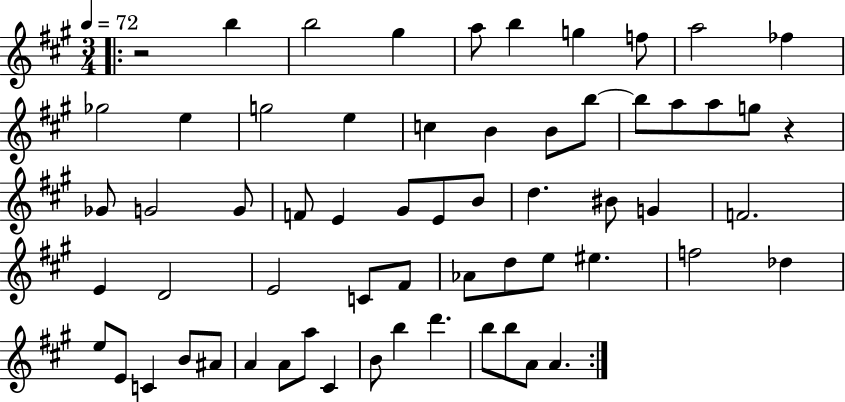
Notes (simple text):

R/h B5/q B5/h G#5/q A5/e B5/q G5/q F5/e A5/h Fb5/q Gb5/h E5/q G5/h E5/q C5/q B4/q B4/e B5/e B5/e A5/e A5/e G5/e R/q Gb4/e G4/h G4/e F4/e E4/q G#4/e E4/e B4/e D5/q. B#4/e G4/q F4/h. E4/q D4/h E4/h C4/e F#4/e Ab4/e D5/e E5/e E#5/q. F5/h Db5/q E5/e E4/e C4/q B4/e A#4/e A4/q A4/e A5/e C#4/q B4/e B5/q D6/q. B5/e B5/e A4/e A4/q.